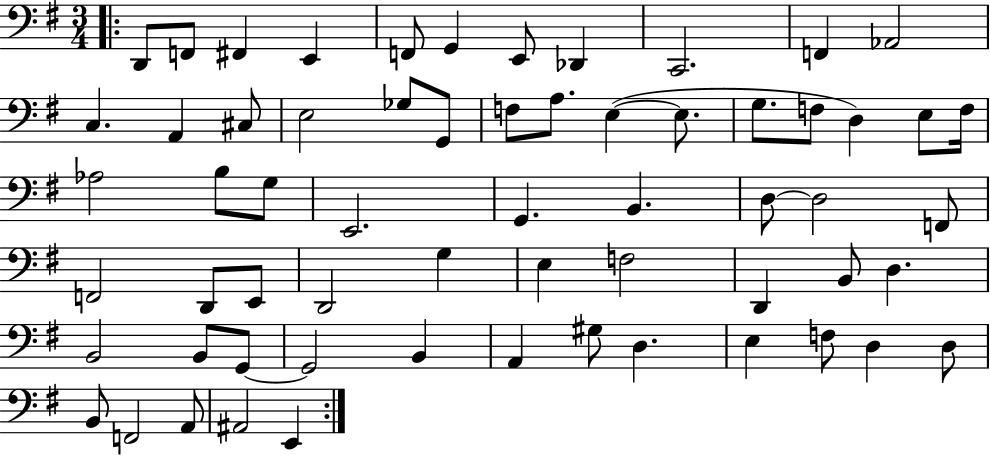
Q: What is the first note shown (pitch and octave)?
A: D2